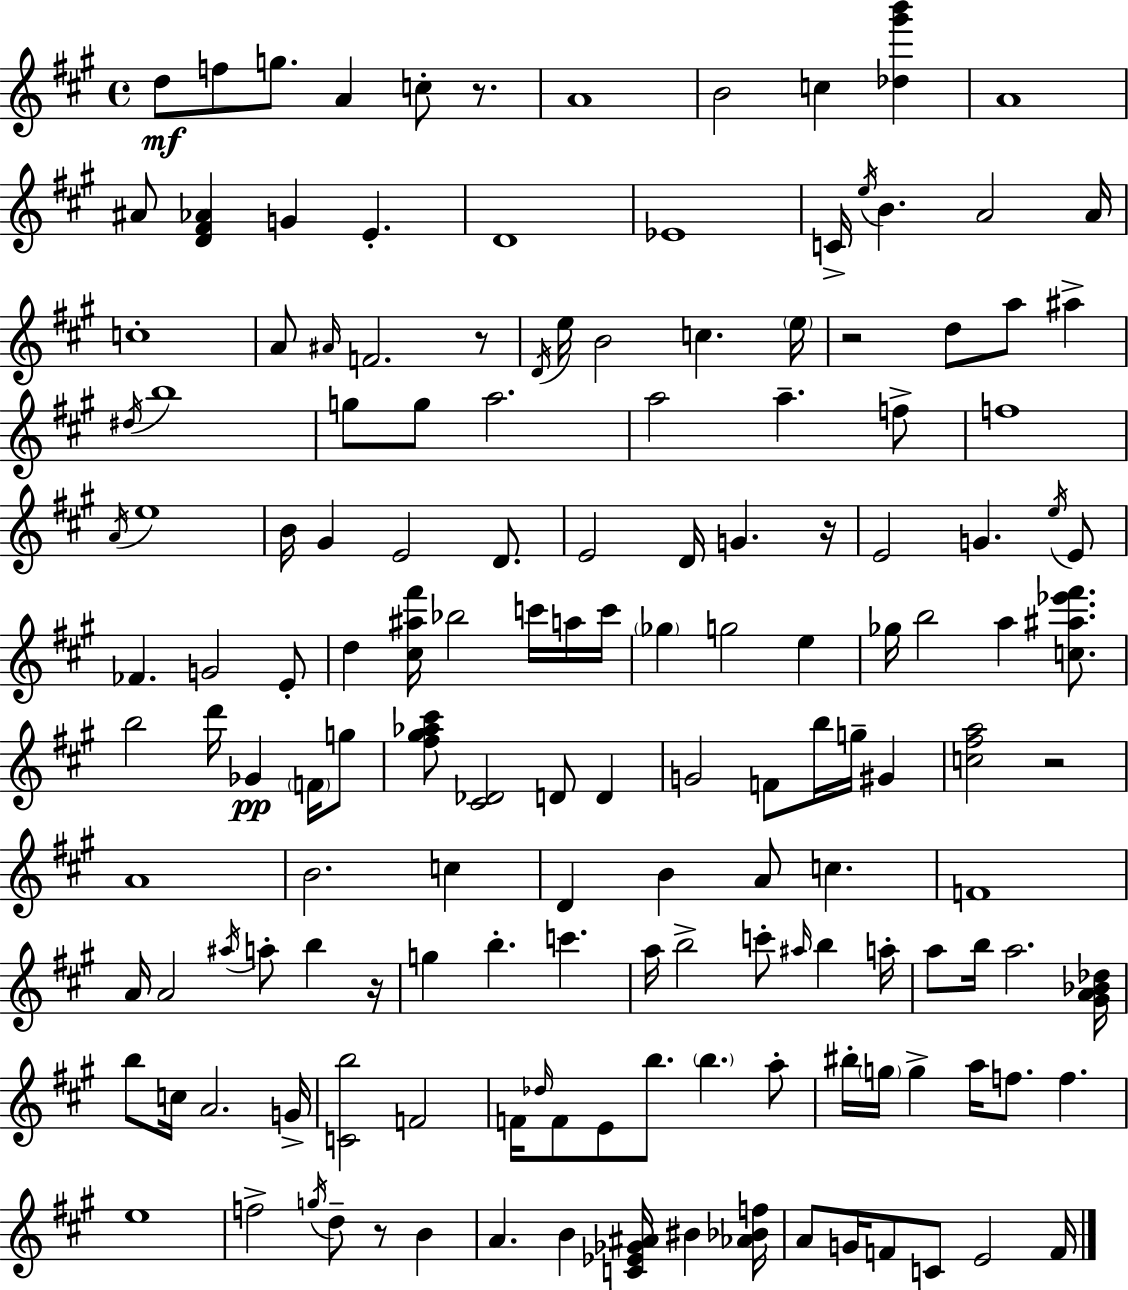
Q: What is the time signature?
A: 4/4